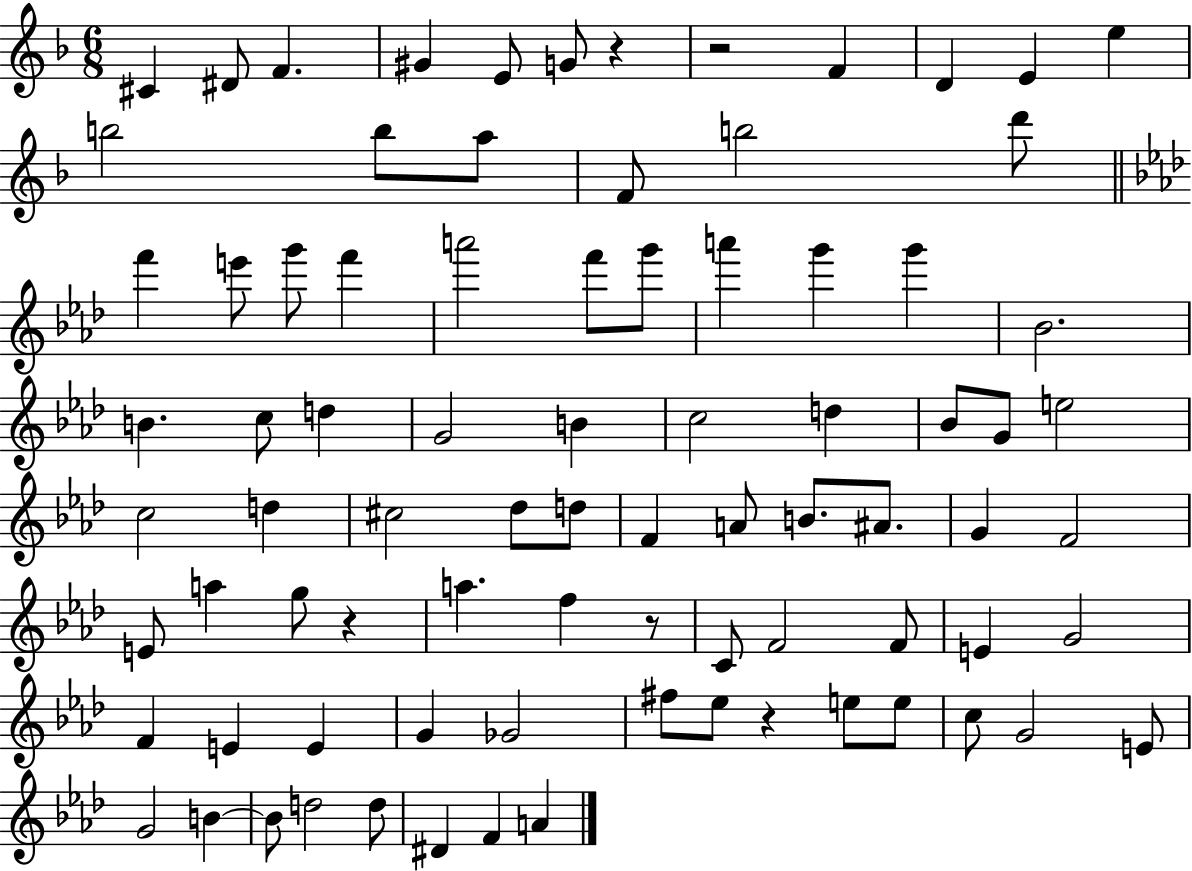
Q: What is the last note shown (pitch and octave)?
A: A4